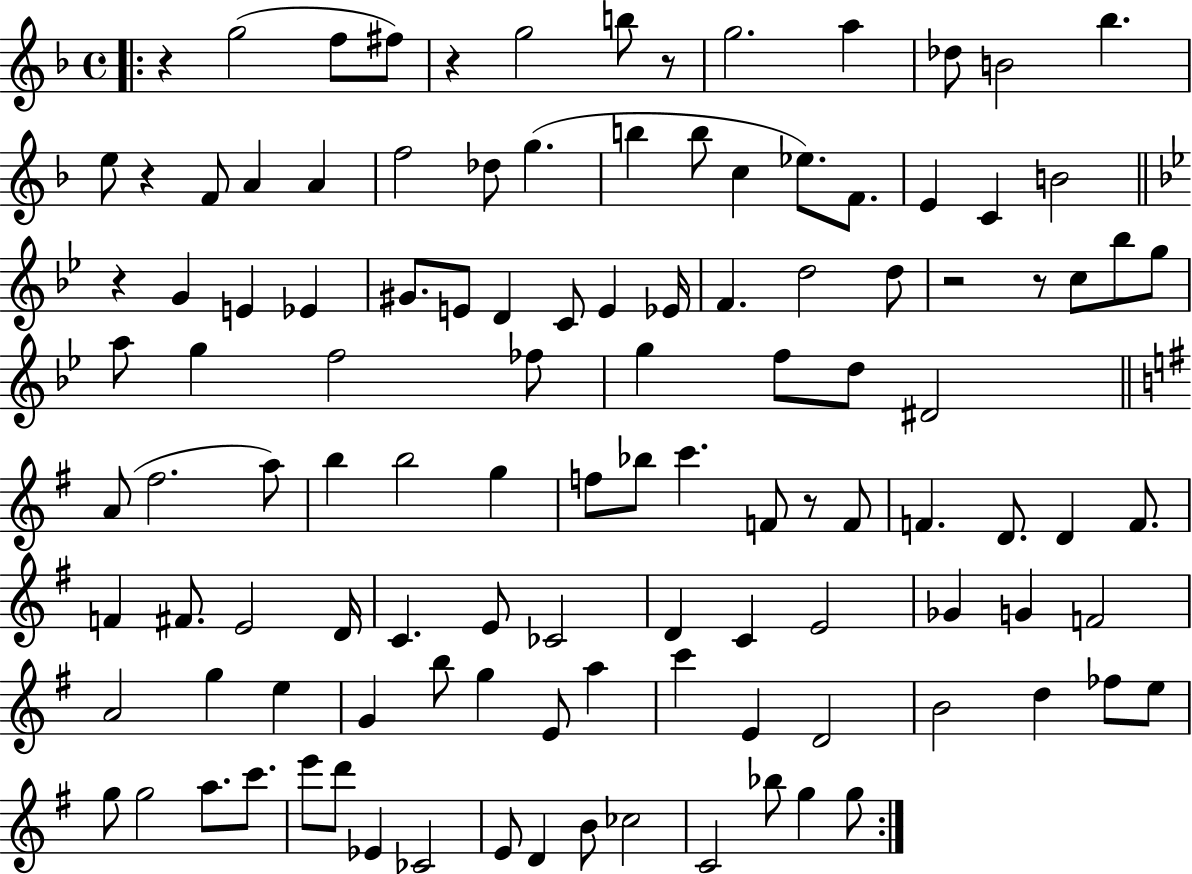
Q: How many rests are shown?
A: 8